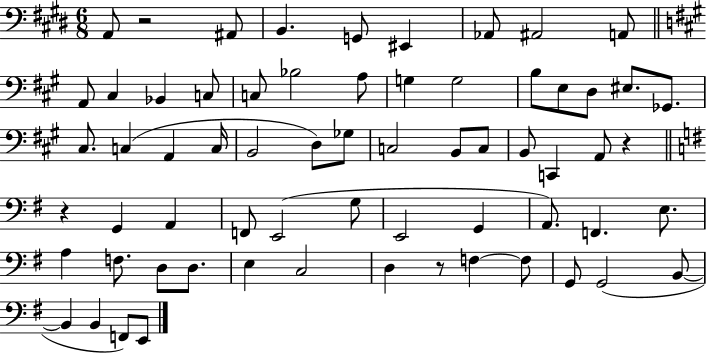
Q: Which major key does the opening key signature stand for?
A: E major